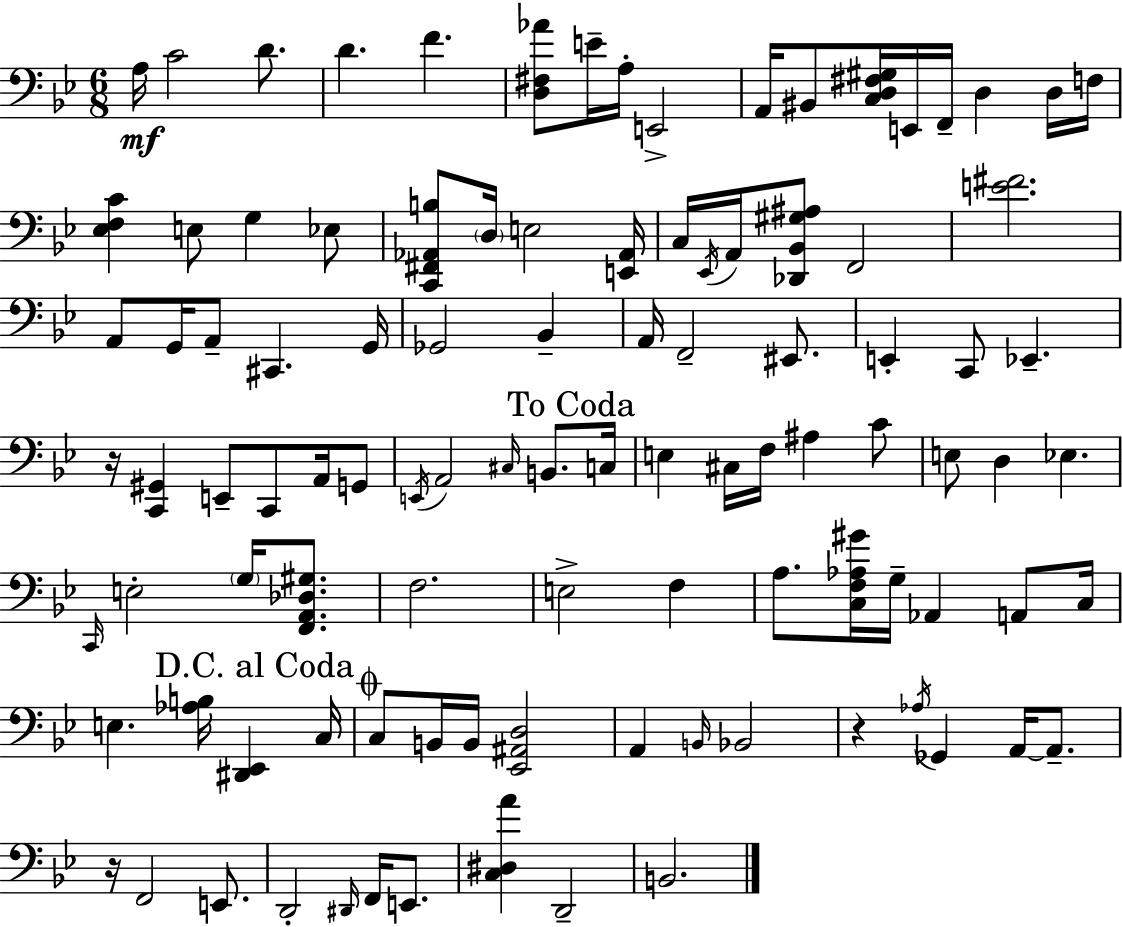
A3/s C4/h D4/e. D4/q. F4/q. [D3,F#3,Ab4]/e E4/s A3/s E2/h A2/s B#2/e [C3,D3,F#3,G#3]/s E2/s F2/s D3/q D3/s F3/s [Eb3,F3,C4]/q E3/e G3/q Eb3/e [C2,F#2,Ab2,B3]/e D3/s E3/h [E2,Ab2]/s C3/s {Eb2/s} A2/s [Db2,Bb2,G#3,A#3]/e F2/h [E4,F#4]/h. A2/e G2/s A2/e C#2/q. G2/s Gb2/h Bb2/q A2/s F2/h E#2/e. E2/q C2/e Eb2/q. R/s [C2,G#2]/q E2/e C2/e A2/s G2/e {E2/s} A2/h {C#3/s} B2/e. C3/s E3/q C#3/s F3/s A#3/q C4/e E3/e D3/q Eb3/q. {C2/s} E3/h G3/s [F2,A2,Db3,G#3]/e. F3/h. E3/h F3/q A3/e. [C3,F3,Ab3,G#4]/s G3/s Ab2/q A2/e C3/s E3/q. [Ab3,B3]/s [D#2,Eb2]/q C3/s C3/e B2/s B2/s [Eb2,A#2,D3]/h A2/q {B2/s} Bb2/h R/q {Ab3/s} Gb2/q A2/s A2/e. R/s F2/h E2/e. D2/h {D#2/s} F2/s E2/e. [C3,D#3,A4]/q D2/h B2/h.